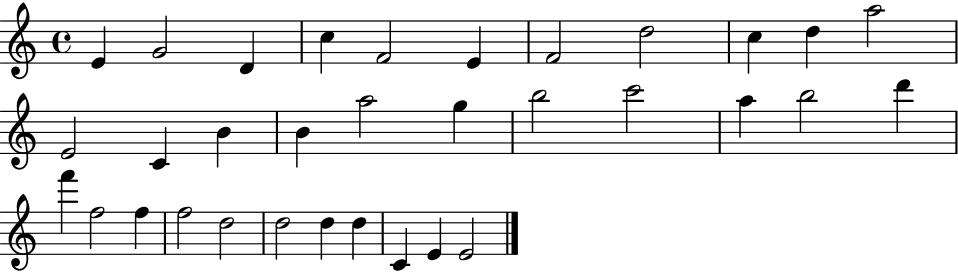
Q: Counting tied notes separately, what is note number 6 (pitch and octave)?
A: E4